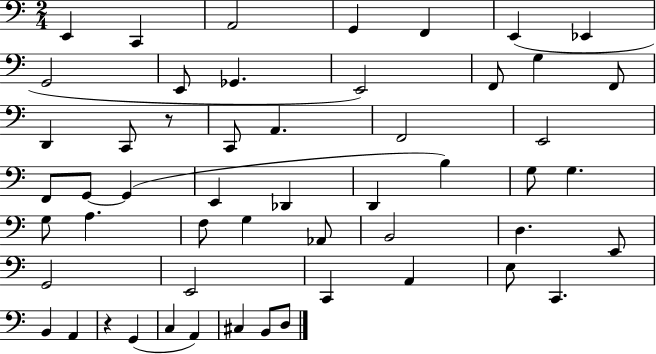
X:1
T:
M:2/4
L:1/8
K:C clef=bass
E,,2 C,,2 | A,,4 | G,,2 F,,2 | (E,,2 _E,,2 |
G,,4 | E,, _G,,3 | E,,4) | F,, G,2 F,, |
D,,2 C,, z | C,, A,,3 | F,,4 | E,,4 |
F,, G,,- (G,,2 | E,,2 _D,,2 | D,,2 B,2) | G, G,3 |
G, A,3 | F, G,2 _A,, | B,,4 | D,3 E,, |
G,,4 | E,,4 | C,,2 A,,2 | E, C,,3 |
B,,2 A,,2 | z2 (G,,2 | C,2 A,,2) | ^C,2 B,, D, |]